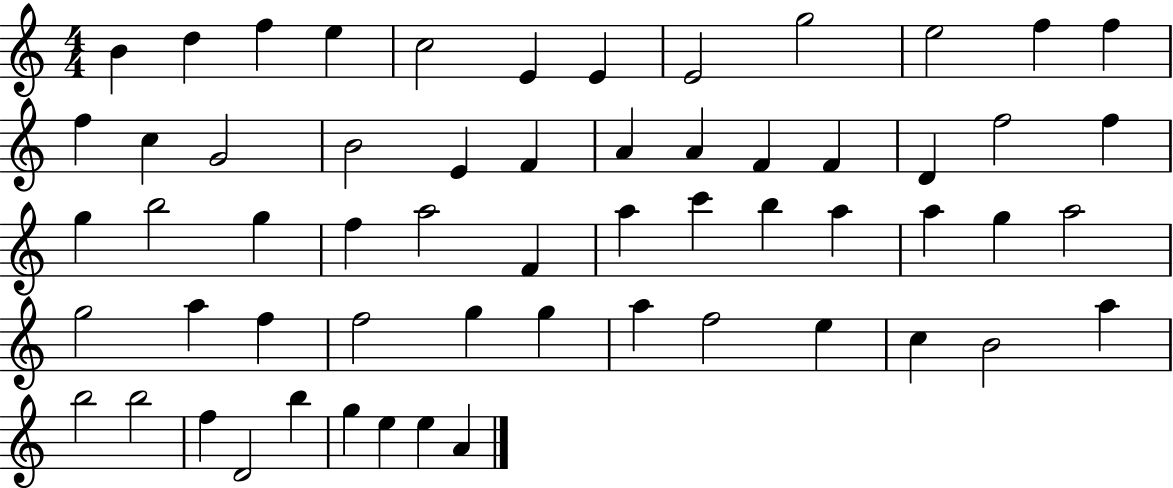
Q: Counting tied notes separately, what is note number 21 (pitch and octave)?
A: F4